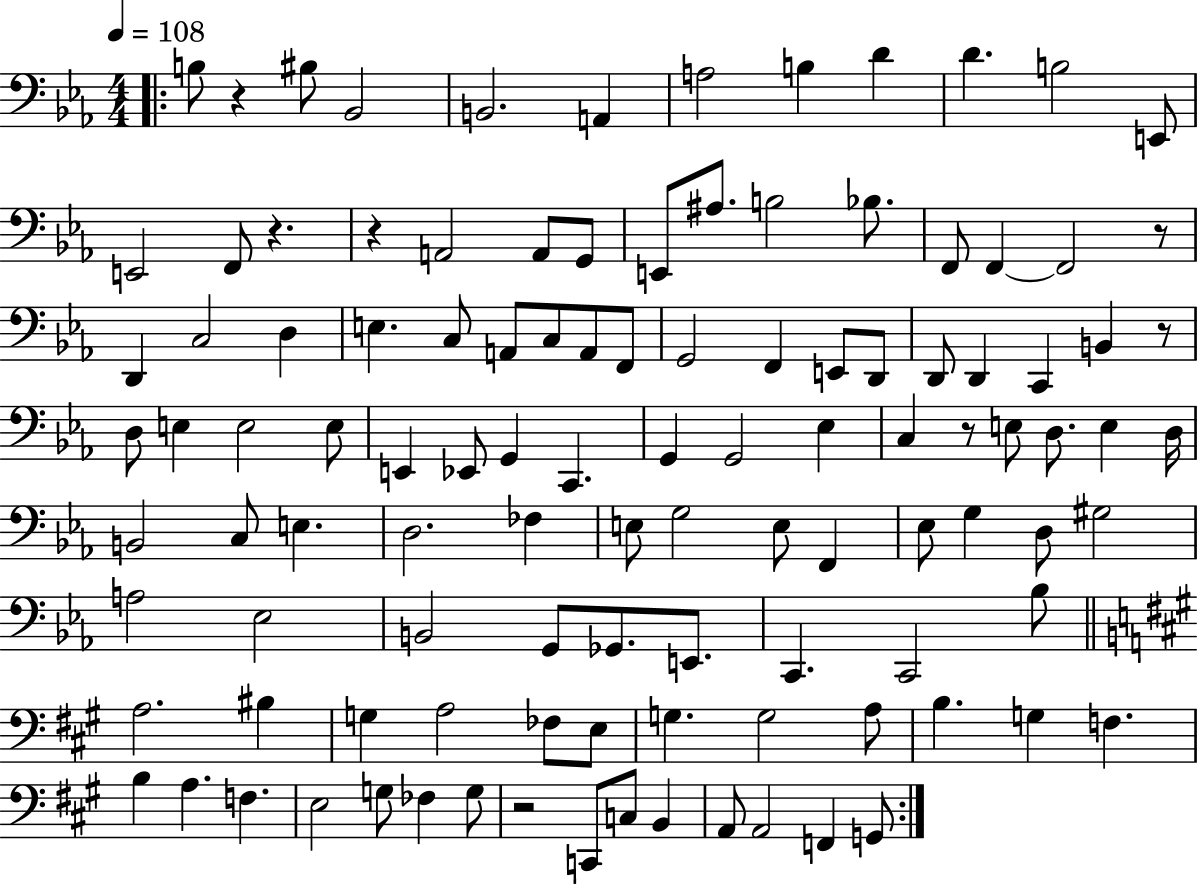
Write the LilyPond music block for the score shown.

{
  \clef bass
  \numericTimeSignature
  \time 4/4
  \key ees \major
  \tempo 4 = 108
  \repeat volta 2 { \bar ".|:" b8 r4 bis8 bes,2 | b,2. a,4 | a2 b4 d'4 | d'4. b2 e,8 | \break e,2 f,8 r4. | r4 a,2 a,8 g,8 | e,8 ais8. b2 bes8. | f,8 f,4~ f,2 r8 | \break d,4 c2 d4 | e4. c8 a,8 c8 a,8 f,8 | g,2 f,4 e,8 d,8 | d,8 d,4 c,4 b,4 r8 | \break d8 e4 e2 e8 | e,4 ees,8 g,4 c,4. | g,4 g,2 ees4 | c4 r8 e8 d8. e4 d16 | \break b,2 c8 e4. | d2. fes4 | e8 g2 e8 f,4 | ees8 g4 d8 gis2 | \break a2 ees2 | b,2 g,8 ges,8. e,8. | c,4. c,2 bes8 | \bar "||" \break \key a \major a2. bis4 | g4 a2 fes8 e8 | g4. g2 a8 | b4. g4 f4. | \break b4 a4. f4. | e2 g8 fes4 g8 | r2 c,8 c8 b,4 | a,8 a,2 f,4 g,8 | \break }
}